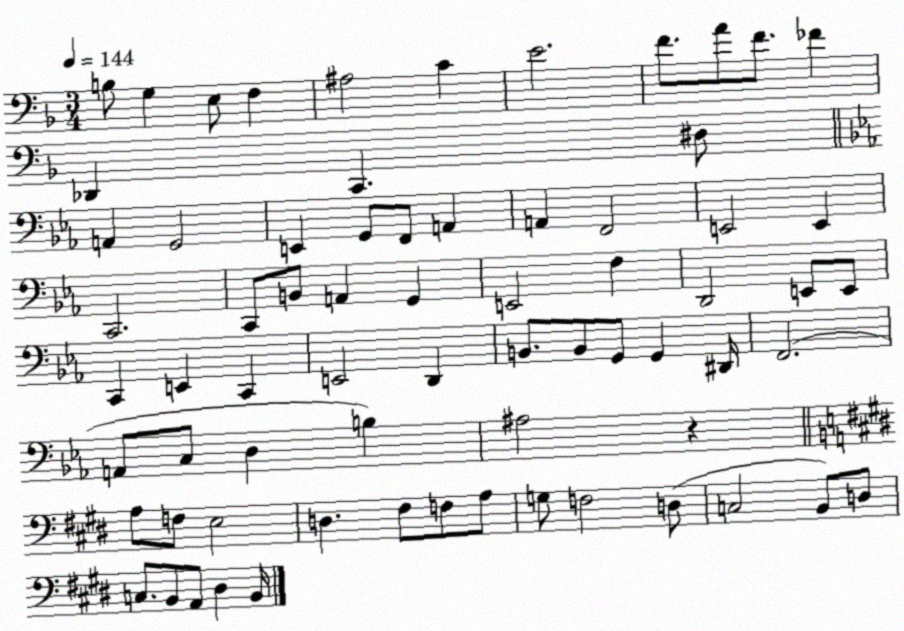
X:1
T:
M:3/4
L:1/8
Q:1/4=144
K:F clef=bass
=B, G,2 E, F,2 | ^A,4 C2 | E6 | F3/2 A F3/2 _F2 |
_D,,2 C,,3 ^D, ||
K:Cm clef=bass
=A,,2 G,,4 | =E,,2 G,, F,, =A,,2 | =A,,2 F,,4 | =E,,4 =E,,2 |
C,,6 | C,, =B,, =A,,2 G,,2 | =E,,4 F,2 | D,,4 =E,, =E,, |
C,,2 =E,,2 C,,2 | =E,,4 D,,2 | =B,,3/2 =B,, G,, G,,2 ^D,,/2 | (F,,6 |
=A,, C, D,2 =B,2) | ^A,4 z2 ||
K:E clef=bass
A, =F, E,4 | =D,3 F, =F, A, | =G, =F,4 (=D, | =C,4 B,,) =D, |
=C,3/2 B,, A,, D,2 B,,/2 |]